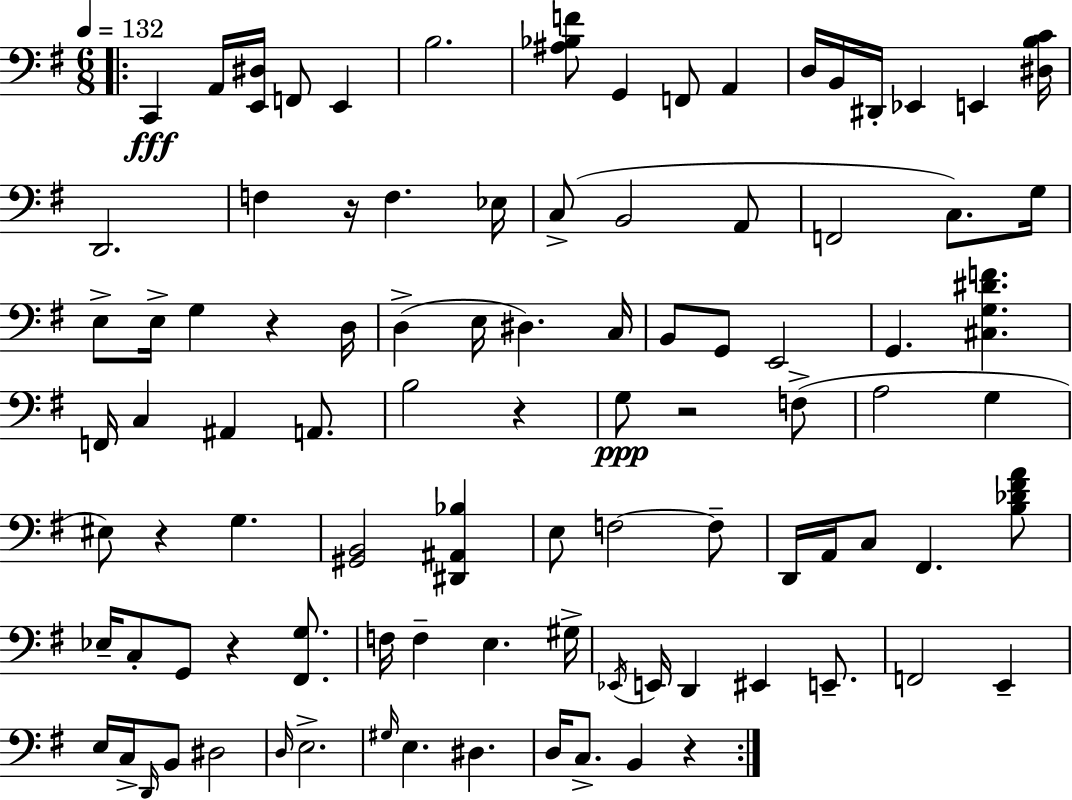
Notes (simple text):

C2/q A2/s [E2,D#3]/s F2/e E2/q B3/h. [A#3,Bb3,F4]/e G2/q F2/e A2/q D3/s B2/s D#2/s Eb2/q E2/q [D#3,B3,C4]/s D2/h. F3/q R/s F3/q. Eb3/s C3/e B2/h A2/e F2/h C3/e. G3/s E3/e E3/s G3/q R/q D3/s D3/q E3/s D#3/q. C3/s B2/e G2/e E2/h G2/q. [C#3,G3,D#4,F4]/q. F2/s C3/q A#2/q A2/e. B3/h R/q G3/e R/h F3/e A3/h G3/q E#3/e R/q G3/q. [G#2,B2]/h [D#2,A#2,Bb3]/q E3/e F3/h F3/e D2/s A2/s C3/e F#2/q. [B3,Db4,F#4,A4]/e Eb3/s C3/e G2/e R/q [F#2,G3]/e. F3/s F3/q E3/q. G#3/s {Eb2/s} E2/s D2/q E#2/q E2/e. F2/h E2/q E3/s C3/s {D2/s} B2/e D#3/h {D3/s} E3/h. {G#3/s} E3/q. D#3/q. D3/s C3/e. B2/q R/q